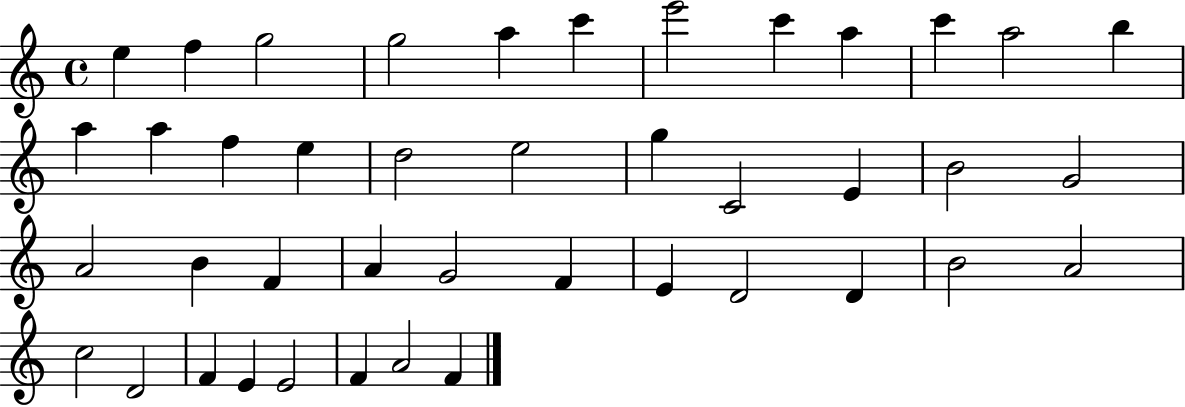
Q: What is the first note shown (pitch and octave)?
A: E5